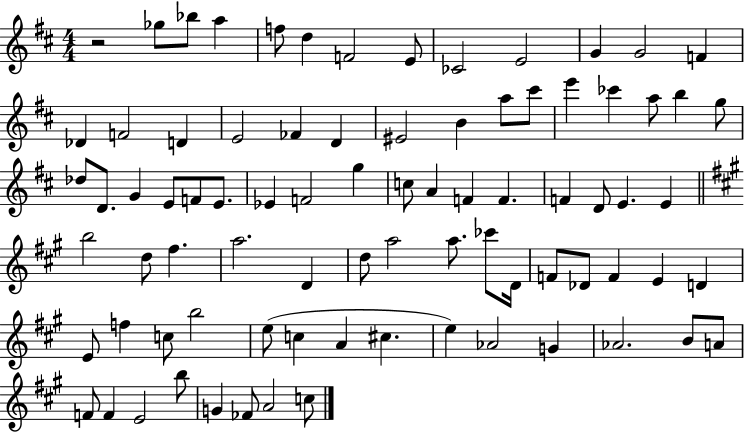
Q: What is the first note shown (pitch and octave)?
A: Gb5